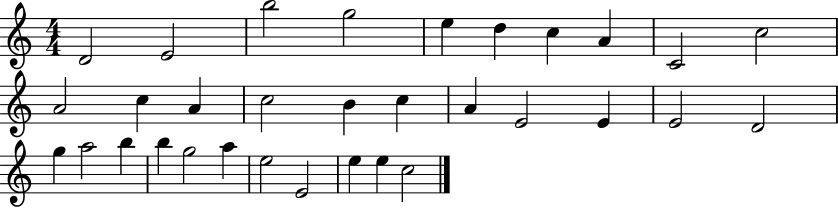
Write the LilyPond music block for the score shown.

{
  \clef treble
  \numericTimeSignature
  \time 4/4
  \key c \major
  d'2 e'2 | b''2 g''2 | e''4 d''4 c''4 a'4 | c'2 c''2 | \break a'2 c''4 a'4 | c''2 b'4 c''4 | a'4 e'2 e'4 | e'2 d'2 | \break g''4 a''2 b''4 | b''4 g''2 a''4 | e''2 e'2 | e''4 e''4 c''2 | \break \bar "|."
}